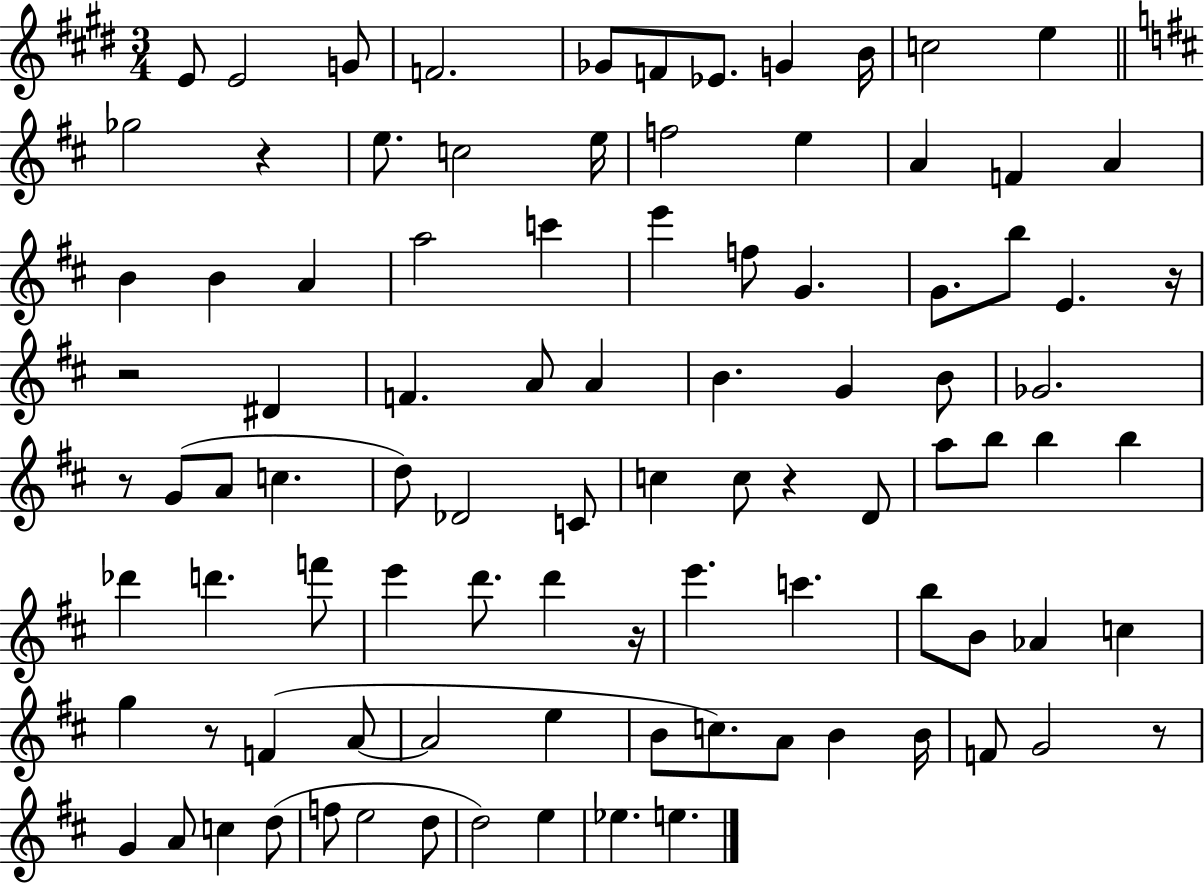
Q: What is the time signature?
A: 3/4